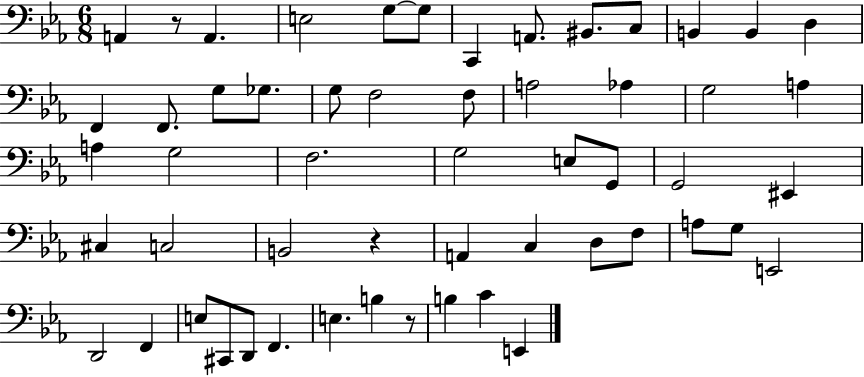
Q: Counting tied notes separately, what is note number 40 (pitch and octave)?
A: G3